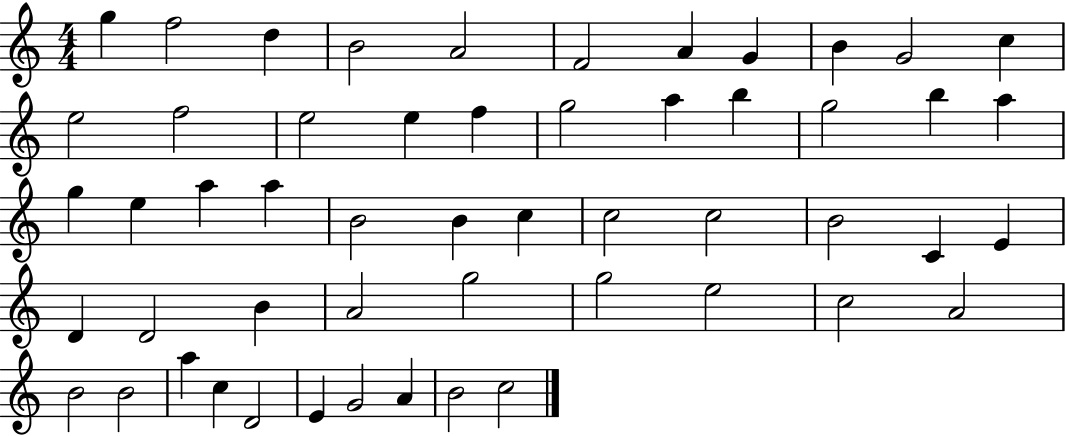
{
  \clef treble
  \numericTimeSignature
  \time 4/4
  \key c \major
  g''4 f''2 d''4 | b'2 a'2 | f'2 a'4 g'4 | b'4 g'2 c''4 | \break e''2 f''2 | e''2 e''4 f''4 | g''2 a''4 b''4 | g''2 b''4 a''4 | \break g''4 e''4 a''4 a''4 | b'2 b'4 c''4 | c''2 c''2 | b'2 c'4 e'4 | \break d'4 d'2 b'4 | a'2 g''2 | g''2 e''2 | c''2 a'2 | \break b'2 b'2 | a''4 c''4 d'2 | e'4 g'2 a'4 | b'2 c''2 | \break \bar "|."
}